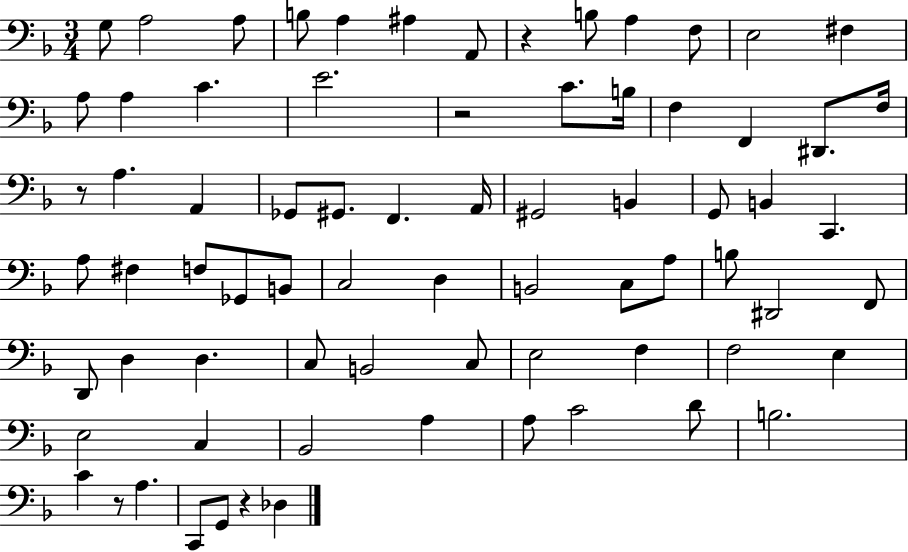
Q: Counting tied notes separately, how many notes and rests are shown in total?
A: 74